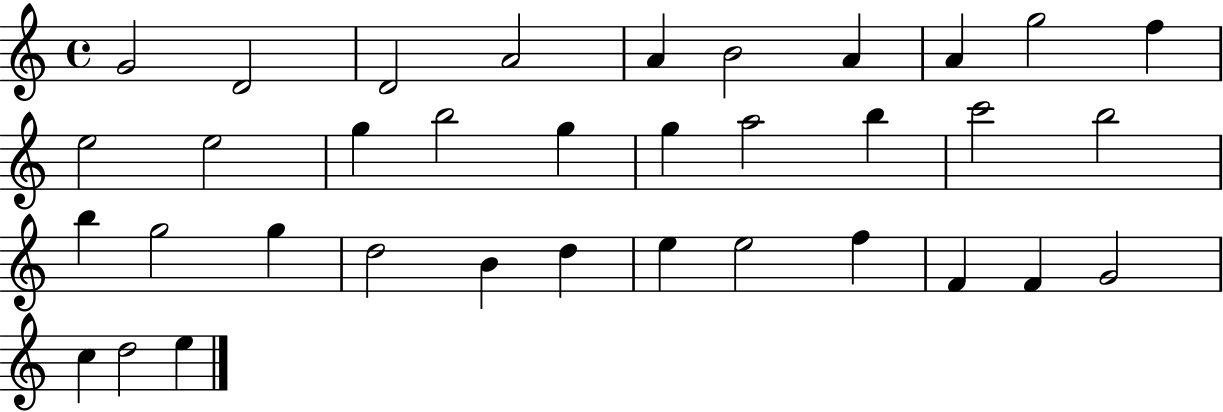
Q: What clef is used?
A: treble